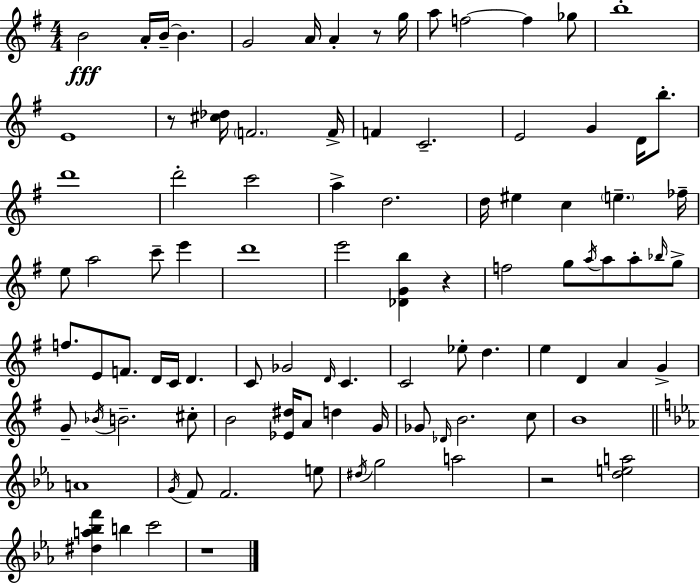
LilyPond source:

{
  \clef treble
  \numericTimeSignature
  \time 4/4
  \key e \minor
  b'2\fff a'16-. b'16--~ b'4. | g'2 a'16 a'4-. r8 g''16 | a''8 f''2~ f''4 ges''8 | b''1-. | \break e'1 | r8 <cis'' des''>16 \parenthesize f'2. f'16-> | f'4 c'2.-- | e'2 g'4 d'16 b''8.-. | \break d'''1 | d'''2-. c'''2 | a''4-> d''2. | d''16 eis''4 c''4 \parenthesize e''4.-- fes''16-- | \break e''8 a''2 c'''8-- e'''4 | d'''1 | e'''2 <des' g' b''>4 r4 | f''2 g''8 \acciaccatura { a''16 } a''8 a''8-. \grace { bes''16 } g''8-> | \break f''8. e'8 f'8. d'16 c'16 d'4. | c'8 ges'2 \grace { d'16 } c'4. | c'2 ees''8-. d''4. | e''4 d'4 a'4 g'4-> | \break g'8-- \acciaccatura { bes'16 } b'2.-- cis''8-. | b'2 <ees' dis''>16 a'8 d''4 g'16 | ges'8 \grace { des'16 } b'2. c''8 | b'1 | \break \bar "||" \break \key ees \major a'1 | \acciaccatura { g'16 } f'8 f'2. e''8 | \acciaccatura { dis''16 } g''2 a''2 | r2 <d'' e'' a''>2 | \break <dis'' a'' bes'' f'''>4 b''4 c'''2 | r1 | \bar "|."
}